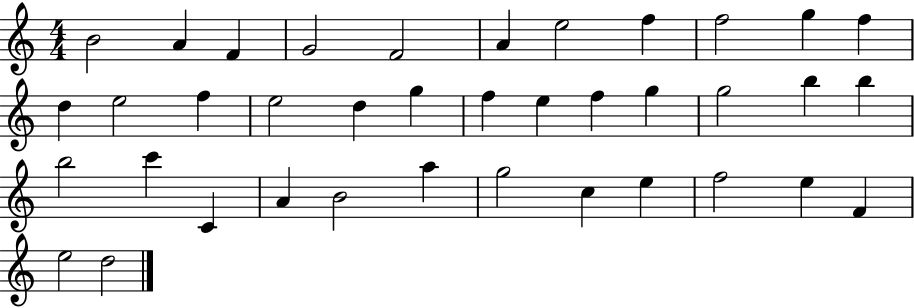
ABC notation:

X:1
T:
M:4/4
L:1/8
K:C
B4 A2 F2 | G4 F4 | A2 e4 f2 | f4 g2 f2 |
d2 e4 f2 | e4 d2 g2 | f2 e2 f2 g2 | g4 b2 b2 |
b4 c'2 C2 | A2 B4 a2 | g4 c2 e2 | f4 e2 F2 |
e4 d4 |]